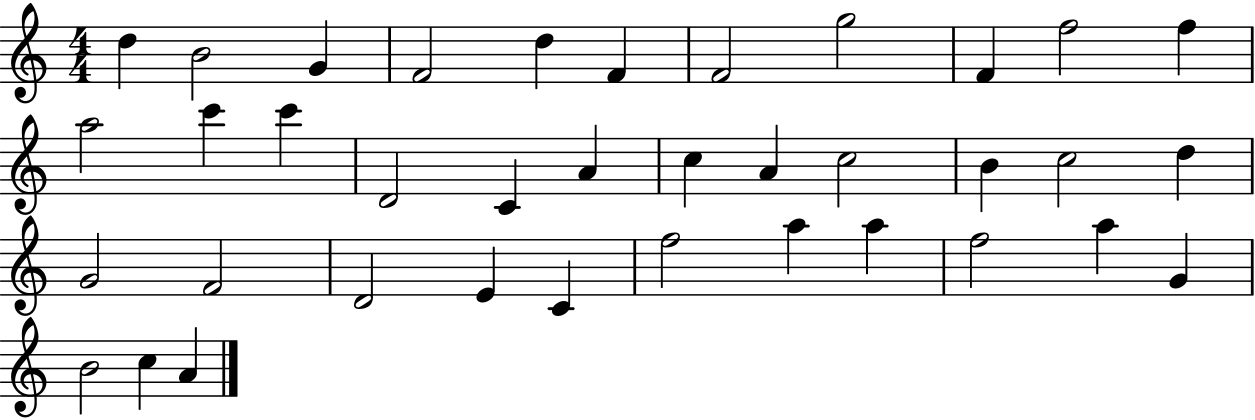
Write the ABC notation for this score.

X:1
T:
M:4/4
L:1/8
K:C
d2 B4 G2 | F4 d2 F2 | F4 g4 | F2 f4 f2 |
a4 c'2 c'2 | D4 C2 A2 | c2 A2 c4 | B2 c4 d2 |
G4 F4 | D4 E2 C2 | f4 a2 a2 | f4 a2 G2 |
B4 c2 A2 |]